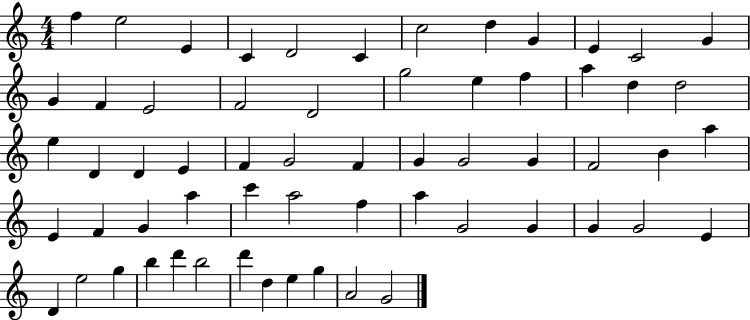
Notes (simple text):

F5/q E5/h E4/q C4/q D4/h C4/q C5/h D5/q G4/q E4/q C4/h G4/q G4/q F4/q E4/h F4/h D4/h G5/h E5/q F5/q A5/q D5/q D5/h E5/q D4/q D4/q E4/q F4/q G4/h F4/q G4/q G4/h G4/q F4/h B4/q A5/q E4/q F4/q G4/q A5/q C6/q A5/h F5/q A5/q G4/h G4/q G4/q G4/h E4/q D4/q E5/h G5/q B5/q D6/q B5/h D6/q D5/q E5/q G5/q A4/h G4/h